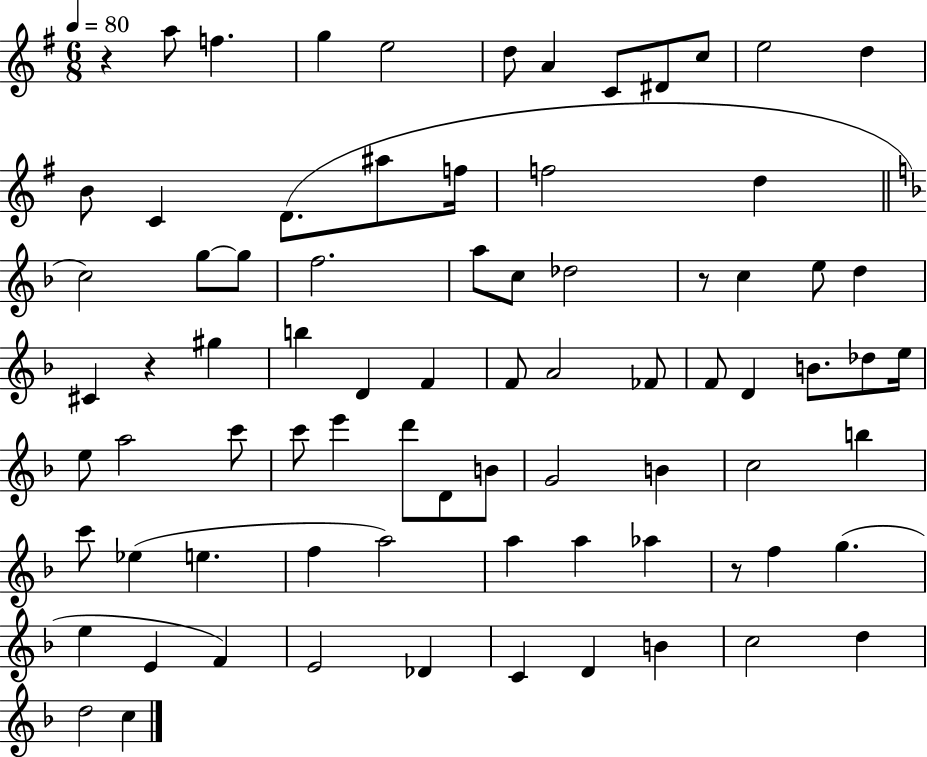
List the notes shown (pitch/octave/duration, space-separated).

R/q A5/e F5/q. G5/q E5/h D5/e A4/q C4/e D#4/e C5/e E5/h D5/q B4/e C4/q D4/e. A#5/e F5/s F5/h D5/q C5/h G5/e G5/e F5/h. A5/e C5/e Db5/h R/e C5/q E5/e D5/q C#4/q R/q G#5/q B5/q D4/q F4/q F4/e A4/h Fb4/e F4/e D4/q B4/e. Db5/e E5/s E5/e A5/h C6/e C6/e E6/q D6/e D4/e B4/e G4/h B4/q C5/h B5/q C6/e Eb5/q E5/q. F5/q A5/h A5/q A5/q Ab5/q R/e F5/q G5/q. E5/q E4/q F4/q E4/h Db4/q C4/q D4/q B4/q C5/h D5/q D5/h C5/q